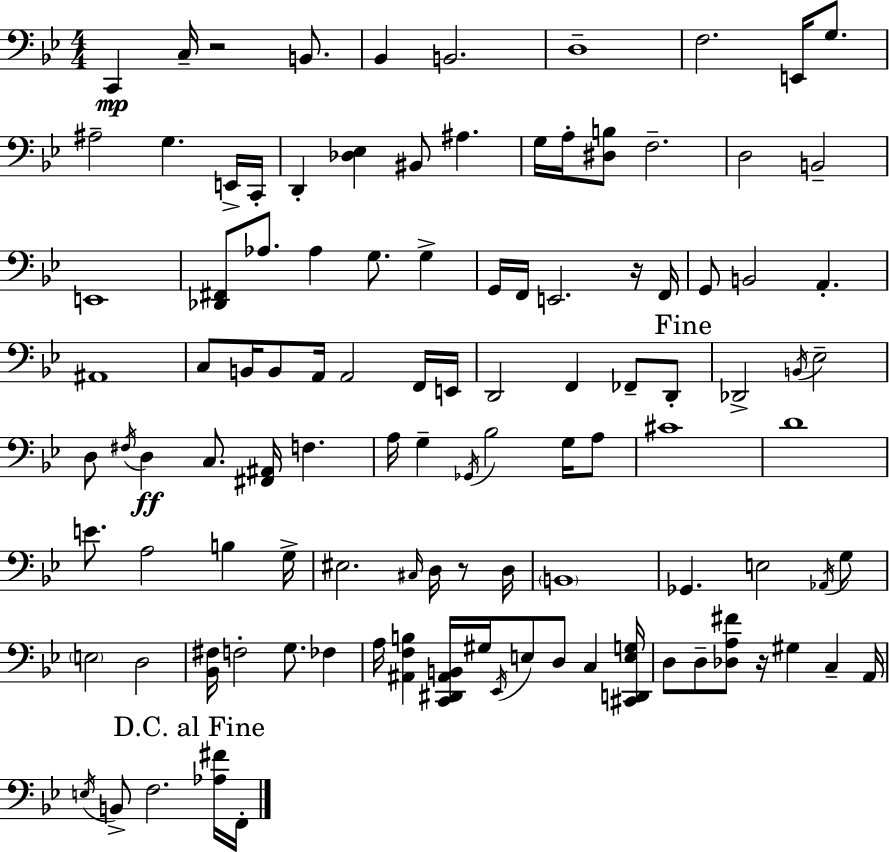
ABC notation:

X:1
T:
M:4/4
L:1/8
K:Gm clef=bass
!mp!C,,2 !tenuto!C,/2 z4 =B,,3/2 | B,,2 =B,,6 | !tenuto!D,8 | F,6 =E,,/2 G,3/2 |
!tenuto!^A,4 G,3 !accent!=E,,/2 .C,,/2 | .D,,2 [_D,E,]2 ^B,, ^A,3 | G,/2 .A,/2 [^D,=B,] !tenuto!F,6 | D,4 !tenuto!=B,,4 |
=E,,8 | [_D,,^F,,] _A,3/2 _A,2 G,3/2 !accent!G,2 | G,,/2 F,,/2 =E,,6 z/2 F,,/2 | G,, =B,,4 .A,,3 |
^A,,8 | C, =B,,/2 =B,, A,,/2 A,,4 F,,/2 =E,,/2 | D,,4 F,,2 !tenuto!_F,, .D,, "^Fine"| !accent!_D,,4 {/=B,,/2} !tenuto!E,4 |
D, {/^F,/2} !ff!D,2 C,3/2 [^F,,^A,,]/2 =F,3 | A,/2 !tenuto!G,2 {/_G,,/2} B,4 =G,/2 A, | ^C8 | D8 |
=E3/2 A,4 =B,2 !accent!G,/2 | ^E,6 {^C,/2} D,/2 z D,/2 | =B,,8 | _G,,3 =E,4 {/_A,,/2} =G, |
=E,4 D,4 | [B,,^F,]/2 .=F,4 G,3/2 _F,2 | A,/2 [^A,,F,=B,]2 [C,,^D,,^A,,=B,,]/2 ^G,/2 {/E,,/2} =E, =D, C,2 [^C,,=D,,=E,=G,]/2 | D, !tenuto!D, [_D,A,^F] z/2 ^G,2 !tenuto!C,2 A,,/2 |
{/=E,/2} !accent!=B,, F,6 [_A,^F]/2 .=F,,/2 "^D.C. al Fine"|]